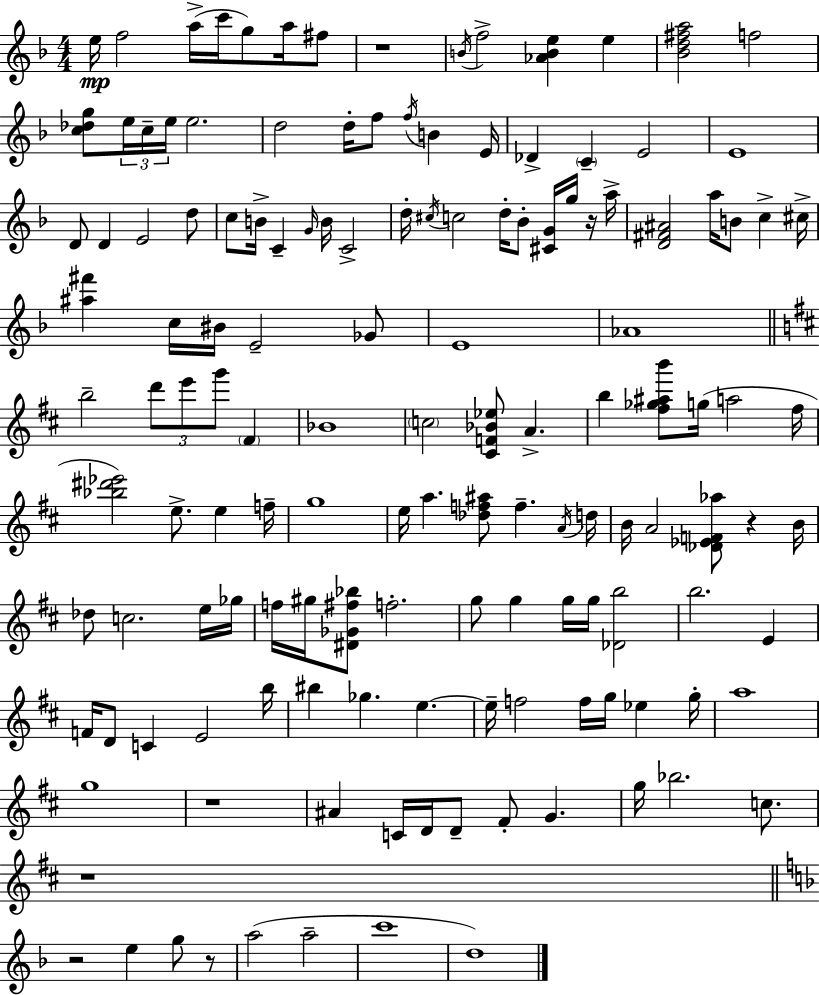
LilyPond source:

{
  \clef treble
  \numericTimeSignature
  \time 4/4
  \key d \minor
  e''16\mp f''2 a''16->( c'''16 g''8) a''16 fis''8 | r1 | \acciaccatura { b'16 } f''2-> <aes' b' e''>4 e''4 | <bes' d'' fis'' a''>2 f''2 | \break <c'' des'' g''>8 \tuplet 3/2 { e''16 c''16-- e''16 } e''2. | d''2 d''16-. f''8 \acciaccatura { f''16 } b'4 e'16 | des'4-> \parenthesize c'4-- e'2 | e'1 | \break d'8 d'4 e'2 d''8 | c''8 b'16-> c'4-- \grace { g'16 } b'16 c'2-> | d''16-. \acciaccatura { cis''16 } c''2 d''16-. bes'8-. <cis' g'>16 g''16 r16 a''16-> | <d' fis' ais'>2 a''16 b'8 c''4-> cis''16-> | \break <ais'' fis'''>4 c''16 bis'16 e'2-- ges'8 | e'1 | aes'1 | \bar "||" \break \key b \minor b''2-- \tuplet 3/2 { d'''8 e'''8 g'''8 } \parenthesize fis'4 | bes'1 | \parenthesize c''2 <cis' f' bes' ees''>8 a'4.-> | b''4 <fis'' ges'' ais'' b'''>8 g''16( a''2 fis''16 | \break <bes'' dis''' ees'''>2) e''8.-> e''4 f''16-- | g''1 | e''16 a''4. <des'' f'' ais''>8 f''4.-- \acciaccatura { a'16 } d''16 | b'16 a'2 <des' ees' f' aes''>8 r4 b'16 | \break des''8 c''2. e''16 ges''16 | f''16 gis''16 <dis' ges' fis'' bes''>8 f''2.-. | g''8 g''4 g''16 g''16 <des' b''>2 | b''2. e'4 | \break f'16 d'8 c'4 e'2 b''16 | bis''4 ges''4. e''4.~ | e''16-- f''2 f''16 g''16 ees''4 g''16-. | a''1 | \break g''1 | r1 | ais'4 c'16 d'16 d'8-- fis'8-. g'4. | g''16 bes''2. c''8. | \break r1 | \bar "||" \break \key d \minor r2 e''4 g''8 r8 | a''2( a''2-- | c'''1 | d''1) | \break \bar "|."
}